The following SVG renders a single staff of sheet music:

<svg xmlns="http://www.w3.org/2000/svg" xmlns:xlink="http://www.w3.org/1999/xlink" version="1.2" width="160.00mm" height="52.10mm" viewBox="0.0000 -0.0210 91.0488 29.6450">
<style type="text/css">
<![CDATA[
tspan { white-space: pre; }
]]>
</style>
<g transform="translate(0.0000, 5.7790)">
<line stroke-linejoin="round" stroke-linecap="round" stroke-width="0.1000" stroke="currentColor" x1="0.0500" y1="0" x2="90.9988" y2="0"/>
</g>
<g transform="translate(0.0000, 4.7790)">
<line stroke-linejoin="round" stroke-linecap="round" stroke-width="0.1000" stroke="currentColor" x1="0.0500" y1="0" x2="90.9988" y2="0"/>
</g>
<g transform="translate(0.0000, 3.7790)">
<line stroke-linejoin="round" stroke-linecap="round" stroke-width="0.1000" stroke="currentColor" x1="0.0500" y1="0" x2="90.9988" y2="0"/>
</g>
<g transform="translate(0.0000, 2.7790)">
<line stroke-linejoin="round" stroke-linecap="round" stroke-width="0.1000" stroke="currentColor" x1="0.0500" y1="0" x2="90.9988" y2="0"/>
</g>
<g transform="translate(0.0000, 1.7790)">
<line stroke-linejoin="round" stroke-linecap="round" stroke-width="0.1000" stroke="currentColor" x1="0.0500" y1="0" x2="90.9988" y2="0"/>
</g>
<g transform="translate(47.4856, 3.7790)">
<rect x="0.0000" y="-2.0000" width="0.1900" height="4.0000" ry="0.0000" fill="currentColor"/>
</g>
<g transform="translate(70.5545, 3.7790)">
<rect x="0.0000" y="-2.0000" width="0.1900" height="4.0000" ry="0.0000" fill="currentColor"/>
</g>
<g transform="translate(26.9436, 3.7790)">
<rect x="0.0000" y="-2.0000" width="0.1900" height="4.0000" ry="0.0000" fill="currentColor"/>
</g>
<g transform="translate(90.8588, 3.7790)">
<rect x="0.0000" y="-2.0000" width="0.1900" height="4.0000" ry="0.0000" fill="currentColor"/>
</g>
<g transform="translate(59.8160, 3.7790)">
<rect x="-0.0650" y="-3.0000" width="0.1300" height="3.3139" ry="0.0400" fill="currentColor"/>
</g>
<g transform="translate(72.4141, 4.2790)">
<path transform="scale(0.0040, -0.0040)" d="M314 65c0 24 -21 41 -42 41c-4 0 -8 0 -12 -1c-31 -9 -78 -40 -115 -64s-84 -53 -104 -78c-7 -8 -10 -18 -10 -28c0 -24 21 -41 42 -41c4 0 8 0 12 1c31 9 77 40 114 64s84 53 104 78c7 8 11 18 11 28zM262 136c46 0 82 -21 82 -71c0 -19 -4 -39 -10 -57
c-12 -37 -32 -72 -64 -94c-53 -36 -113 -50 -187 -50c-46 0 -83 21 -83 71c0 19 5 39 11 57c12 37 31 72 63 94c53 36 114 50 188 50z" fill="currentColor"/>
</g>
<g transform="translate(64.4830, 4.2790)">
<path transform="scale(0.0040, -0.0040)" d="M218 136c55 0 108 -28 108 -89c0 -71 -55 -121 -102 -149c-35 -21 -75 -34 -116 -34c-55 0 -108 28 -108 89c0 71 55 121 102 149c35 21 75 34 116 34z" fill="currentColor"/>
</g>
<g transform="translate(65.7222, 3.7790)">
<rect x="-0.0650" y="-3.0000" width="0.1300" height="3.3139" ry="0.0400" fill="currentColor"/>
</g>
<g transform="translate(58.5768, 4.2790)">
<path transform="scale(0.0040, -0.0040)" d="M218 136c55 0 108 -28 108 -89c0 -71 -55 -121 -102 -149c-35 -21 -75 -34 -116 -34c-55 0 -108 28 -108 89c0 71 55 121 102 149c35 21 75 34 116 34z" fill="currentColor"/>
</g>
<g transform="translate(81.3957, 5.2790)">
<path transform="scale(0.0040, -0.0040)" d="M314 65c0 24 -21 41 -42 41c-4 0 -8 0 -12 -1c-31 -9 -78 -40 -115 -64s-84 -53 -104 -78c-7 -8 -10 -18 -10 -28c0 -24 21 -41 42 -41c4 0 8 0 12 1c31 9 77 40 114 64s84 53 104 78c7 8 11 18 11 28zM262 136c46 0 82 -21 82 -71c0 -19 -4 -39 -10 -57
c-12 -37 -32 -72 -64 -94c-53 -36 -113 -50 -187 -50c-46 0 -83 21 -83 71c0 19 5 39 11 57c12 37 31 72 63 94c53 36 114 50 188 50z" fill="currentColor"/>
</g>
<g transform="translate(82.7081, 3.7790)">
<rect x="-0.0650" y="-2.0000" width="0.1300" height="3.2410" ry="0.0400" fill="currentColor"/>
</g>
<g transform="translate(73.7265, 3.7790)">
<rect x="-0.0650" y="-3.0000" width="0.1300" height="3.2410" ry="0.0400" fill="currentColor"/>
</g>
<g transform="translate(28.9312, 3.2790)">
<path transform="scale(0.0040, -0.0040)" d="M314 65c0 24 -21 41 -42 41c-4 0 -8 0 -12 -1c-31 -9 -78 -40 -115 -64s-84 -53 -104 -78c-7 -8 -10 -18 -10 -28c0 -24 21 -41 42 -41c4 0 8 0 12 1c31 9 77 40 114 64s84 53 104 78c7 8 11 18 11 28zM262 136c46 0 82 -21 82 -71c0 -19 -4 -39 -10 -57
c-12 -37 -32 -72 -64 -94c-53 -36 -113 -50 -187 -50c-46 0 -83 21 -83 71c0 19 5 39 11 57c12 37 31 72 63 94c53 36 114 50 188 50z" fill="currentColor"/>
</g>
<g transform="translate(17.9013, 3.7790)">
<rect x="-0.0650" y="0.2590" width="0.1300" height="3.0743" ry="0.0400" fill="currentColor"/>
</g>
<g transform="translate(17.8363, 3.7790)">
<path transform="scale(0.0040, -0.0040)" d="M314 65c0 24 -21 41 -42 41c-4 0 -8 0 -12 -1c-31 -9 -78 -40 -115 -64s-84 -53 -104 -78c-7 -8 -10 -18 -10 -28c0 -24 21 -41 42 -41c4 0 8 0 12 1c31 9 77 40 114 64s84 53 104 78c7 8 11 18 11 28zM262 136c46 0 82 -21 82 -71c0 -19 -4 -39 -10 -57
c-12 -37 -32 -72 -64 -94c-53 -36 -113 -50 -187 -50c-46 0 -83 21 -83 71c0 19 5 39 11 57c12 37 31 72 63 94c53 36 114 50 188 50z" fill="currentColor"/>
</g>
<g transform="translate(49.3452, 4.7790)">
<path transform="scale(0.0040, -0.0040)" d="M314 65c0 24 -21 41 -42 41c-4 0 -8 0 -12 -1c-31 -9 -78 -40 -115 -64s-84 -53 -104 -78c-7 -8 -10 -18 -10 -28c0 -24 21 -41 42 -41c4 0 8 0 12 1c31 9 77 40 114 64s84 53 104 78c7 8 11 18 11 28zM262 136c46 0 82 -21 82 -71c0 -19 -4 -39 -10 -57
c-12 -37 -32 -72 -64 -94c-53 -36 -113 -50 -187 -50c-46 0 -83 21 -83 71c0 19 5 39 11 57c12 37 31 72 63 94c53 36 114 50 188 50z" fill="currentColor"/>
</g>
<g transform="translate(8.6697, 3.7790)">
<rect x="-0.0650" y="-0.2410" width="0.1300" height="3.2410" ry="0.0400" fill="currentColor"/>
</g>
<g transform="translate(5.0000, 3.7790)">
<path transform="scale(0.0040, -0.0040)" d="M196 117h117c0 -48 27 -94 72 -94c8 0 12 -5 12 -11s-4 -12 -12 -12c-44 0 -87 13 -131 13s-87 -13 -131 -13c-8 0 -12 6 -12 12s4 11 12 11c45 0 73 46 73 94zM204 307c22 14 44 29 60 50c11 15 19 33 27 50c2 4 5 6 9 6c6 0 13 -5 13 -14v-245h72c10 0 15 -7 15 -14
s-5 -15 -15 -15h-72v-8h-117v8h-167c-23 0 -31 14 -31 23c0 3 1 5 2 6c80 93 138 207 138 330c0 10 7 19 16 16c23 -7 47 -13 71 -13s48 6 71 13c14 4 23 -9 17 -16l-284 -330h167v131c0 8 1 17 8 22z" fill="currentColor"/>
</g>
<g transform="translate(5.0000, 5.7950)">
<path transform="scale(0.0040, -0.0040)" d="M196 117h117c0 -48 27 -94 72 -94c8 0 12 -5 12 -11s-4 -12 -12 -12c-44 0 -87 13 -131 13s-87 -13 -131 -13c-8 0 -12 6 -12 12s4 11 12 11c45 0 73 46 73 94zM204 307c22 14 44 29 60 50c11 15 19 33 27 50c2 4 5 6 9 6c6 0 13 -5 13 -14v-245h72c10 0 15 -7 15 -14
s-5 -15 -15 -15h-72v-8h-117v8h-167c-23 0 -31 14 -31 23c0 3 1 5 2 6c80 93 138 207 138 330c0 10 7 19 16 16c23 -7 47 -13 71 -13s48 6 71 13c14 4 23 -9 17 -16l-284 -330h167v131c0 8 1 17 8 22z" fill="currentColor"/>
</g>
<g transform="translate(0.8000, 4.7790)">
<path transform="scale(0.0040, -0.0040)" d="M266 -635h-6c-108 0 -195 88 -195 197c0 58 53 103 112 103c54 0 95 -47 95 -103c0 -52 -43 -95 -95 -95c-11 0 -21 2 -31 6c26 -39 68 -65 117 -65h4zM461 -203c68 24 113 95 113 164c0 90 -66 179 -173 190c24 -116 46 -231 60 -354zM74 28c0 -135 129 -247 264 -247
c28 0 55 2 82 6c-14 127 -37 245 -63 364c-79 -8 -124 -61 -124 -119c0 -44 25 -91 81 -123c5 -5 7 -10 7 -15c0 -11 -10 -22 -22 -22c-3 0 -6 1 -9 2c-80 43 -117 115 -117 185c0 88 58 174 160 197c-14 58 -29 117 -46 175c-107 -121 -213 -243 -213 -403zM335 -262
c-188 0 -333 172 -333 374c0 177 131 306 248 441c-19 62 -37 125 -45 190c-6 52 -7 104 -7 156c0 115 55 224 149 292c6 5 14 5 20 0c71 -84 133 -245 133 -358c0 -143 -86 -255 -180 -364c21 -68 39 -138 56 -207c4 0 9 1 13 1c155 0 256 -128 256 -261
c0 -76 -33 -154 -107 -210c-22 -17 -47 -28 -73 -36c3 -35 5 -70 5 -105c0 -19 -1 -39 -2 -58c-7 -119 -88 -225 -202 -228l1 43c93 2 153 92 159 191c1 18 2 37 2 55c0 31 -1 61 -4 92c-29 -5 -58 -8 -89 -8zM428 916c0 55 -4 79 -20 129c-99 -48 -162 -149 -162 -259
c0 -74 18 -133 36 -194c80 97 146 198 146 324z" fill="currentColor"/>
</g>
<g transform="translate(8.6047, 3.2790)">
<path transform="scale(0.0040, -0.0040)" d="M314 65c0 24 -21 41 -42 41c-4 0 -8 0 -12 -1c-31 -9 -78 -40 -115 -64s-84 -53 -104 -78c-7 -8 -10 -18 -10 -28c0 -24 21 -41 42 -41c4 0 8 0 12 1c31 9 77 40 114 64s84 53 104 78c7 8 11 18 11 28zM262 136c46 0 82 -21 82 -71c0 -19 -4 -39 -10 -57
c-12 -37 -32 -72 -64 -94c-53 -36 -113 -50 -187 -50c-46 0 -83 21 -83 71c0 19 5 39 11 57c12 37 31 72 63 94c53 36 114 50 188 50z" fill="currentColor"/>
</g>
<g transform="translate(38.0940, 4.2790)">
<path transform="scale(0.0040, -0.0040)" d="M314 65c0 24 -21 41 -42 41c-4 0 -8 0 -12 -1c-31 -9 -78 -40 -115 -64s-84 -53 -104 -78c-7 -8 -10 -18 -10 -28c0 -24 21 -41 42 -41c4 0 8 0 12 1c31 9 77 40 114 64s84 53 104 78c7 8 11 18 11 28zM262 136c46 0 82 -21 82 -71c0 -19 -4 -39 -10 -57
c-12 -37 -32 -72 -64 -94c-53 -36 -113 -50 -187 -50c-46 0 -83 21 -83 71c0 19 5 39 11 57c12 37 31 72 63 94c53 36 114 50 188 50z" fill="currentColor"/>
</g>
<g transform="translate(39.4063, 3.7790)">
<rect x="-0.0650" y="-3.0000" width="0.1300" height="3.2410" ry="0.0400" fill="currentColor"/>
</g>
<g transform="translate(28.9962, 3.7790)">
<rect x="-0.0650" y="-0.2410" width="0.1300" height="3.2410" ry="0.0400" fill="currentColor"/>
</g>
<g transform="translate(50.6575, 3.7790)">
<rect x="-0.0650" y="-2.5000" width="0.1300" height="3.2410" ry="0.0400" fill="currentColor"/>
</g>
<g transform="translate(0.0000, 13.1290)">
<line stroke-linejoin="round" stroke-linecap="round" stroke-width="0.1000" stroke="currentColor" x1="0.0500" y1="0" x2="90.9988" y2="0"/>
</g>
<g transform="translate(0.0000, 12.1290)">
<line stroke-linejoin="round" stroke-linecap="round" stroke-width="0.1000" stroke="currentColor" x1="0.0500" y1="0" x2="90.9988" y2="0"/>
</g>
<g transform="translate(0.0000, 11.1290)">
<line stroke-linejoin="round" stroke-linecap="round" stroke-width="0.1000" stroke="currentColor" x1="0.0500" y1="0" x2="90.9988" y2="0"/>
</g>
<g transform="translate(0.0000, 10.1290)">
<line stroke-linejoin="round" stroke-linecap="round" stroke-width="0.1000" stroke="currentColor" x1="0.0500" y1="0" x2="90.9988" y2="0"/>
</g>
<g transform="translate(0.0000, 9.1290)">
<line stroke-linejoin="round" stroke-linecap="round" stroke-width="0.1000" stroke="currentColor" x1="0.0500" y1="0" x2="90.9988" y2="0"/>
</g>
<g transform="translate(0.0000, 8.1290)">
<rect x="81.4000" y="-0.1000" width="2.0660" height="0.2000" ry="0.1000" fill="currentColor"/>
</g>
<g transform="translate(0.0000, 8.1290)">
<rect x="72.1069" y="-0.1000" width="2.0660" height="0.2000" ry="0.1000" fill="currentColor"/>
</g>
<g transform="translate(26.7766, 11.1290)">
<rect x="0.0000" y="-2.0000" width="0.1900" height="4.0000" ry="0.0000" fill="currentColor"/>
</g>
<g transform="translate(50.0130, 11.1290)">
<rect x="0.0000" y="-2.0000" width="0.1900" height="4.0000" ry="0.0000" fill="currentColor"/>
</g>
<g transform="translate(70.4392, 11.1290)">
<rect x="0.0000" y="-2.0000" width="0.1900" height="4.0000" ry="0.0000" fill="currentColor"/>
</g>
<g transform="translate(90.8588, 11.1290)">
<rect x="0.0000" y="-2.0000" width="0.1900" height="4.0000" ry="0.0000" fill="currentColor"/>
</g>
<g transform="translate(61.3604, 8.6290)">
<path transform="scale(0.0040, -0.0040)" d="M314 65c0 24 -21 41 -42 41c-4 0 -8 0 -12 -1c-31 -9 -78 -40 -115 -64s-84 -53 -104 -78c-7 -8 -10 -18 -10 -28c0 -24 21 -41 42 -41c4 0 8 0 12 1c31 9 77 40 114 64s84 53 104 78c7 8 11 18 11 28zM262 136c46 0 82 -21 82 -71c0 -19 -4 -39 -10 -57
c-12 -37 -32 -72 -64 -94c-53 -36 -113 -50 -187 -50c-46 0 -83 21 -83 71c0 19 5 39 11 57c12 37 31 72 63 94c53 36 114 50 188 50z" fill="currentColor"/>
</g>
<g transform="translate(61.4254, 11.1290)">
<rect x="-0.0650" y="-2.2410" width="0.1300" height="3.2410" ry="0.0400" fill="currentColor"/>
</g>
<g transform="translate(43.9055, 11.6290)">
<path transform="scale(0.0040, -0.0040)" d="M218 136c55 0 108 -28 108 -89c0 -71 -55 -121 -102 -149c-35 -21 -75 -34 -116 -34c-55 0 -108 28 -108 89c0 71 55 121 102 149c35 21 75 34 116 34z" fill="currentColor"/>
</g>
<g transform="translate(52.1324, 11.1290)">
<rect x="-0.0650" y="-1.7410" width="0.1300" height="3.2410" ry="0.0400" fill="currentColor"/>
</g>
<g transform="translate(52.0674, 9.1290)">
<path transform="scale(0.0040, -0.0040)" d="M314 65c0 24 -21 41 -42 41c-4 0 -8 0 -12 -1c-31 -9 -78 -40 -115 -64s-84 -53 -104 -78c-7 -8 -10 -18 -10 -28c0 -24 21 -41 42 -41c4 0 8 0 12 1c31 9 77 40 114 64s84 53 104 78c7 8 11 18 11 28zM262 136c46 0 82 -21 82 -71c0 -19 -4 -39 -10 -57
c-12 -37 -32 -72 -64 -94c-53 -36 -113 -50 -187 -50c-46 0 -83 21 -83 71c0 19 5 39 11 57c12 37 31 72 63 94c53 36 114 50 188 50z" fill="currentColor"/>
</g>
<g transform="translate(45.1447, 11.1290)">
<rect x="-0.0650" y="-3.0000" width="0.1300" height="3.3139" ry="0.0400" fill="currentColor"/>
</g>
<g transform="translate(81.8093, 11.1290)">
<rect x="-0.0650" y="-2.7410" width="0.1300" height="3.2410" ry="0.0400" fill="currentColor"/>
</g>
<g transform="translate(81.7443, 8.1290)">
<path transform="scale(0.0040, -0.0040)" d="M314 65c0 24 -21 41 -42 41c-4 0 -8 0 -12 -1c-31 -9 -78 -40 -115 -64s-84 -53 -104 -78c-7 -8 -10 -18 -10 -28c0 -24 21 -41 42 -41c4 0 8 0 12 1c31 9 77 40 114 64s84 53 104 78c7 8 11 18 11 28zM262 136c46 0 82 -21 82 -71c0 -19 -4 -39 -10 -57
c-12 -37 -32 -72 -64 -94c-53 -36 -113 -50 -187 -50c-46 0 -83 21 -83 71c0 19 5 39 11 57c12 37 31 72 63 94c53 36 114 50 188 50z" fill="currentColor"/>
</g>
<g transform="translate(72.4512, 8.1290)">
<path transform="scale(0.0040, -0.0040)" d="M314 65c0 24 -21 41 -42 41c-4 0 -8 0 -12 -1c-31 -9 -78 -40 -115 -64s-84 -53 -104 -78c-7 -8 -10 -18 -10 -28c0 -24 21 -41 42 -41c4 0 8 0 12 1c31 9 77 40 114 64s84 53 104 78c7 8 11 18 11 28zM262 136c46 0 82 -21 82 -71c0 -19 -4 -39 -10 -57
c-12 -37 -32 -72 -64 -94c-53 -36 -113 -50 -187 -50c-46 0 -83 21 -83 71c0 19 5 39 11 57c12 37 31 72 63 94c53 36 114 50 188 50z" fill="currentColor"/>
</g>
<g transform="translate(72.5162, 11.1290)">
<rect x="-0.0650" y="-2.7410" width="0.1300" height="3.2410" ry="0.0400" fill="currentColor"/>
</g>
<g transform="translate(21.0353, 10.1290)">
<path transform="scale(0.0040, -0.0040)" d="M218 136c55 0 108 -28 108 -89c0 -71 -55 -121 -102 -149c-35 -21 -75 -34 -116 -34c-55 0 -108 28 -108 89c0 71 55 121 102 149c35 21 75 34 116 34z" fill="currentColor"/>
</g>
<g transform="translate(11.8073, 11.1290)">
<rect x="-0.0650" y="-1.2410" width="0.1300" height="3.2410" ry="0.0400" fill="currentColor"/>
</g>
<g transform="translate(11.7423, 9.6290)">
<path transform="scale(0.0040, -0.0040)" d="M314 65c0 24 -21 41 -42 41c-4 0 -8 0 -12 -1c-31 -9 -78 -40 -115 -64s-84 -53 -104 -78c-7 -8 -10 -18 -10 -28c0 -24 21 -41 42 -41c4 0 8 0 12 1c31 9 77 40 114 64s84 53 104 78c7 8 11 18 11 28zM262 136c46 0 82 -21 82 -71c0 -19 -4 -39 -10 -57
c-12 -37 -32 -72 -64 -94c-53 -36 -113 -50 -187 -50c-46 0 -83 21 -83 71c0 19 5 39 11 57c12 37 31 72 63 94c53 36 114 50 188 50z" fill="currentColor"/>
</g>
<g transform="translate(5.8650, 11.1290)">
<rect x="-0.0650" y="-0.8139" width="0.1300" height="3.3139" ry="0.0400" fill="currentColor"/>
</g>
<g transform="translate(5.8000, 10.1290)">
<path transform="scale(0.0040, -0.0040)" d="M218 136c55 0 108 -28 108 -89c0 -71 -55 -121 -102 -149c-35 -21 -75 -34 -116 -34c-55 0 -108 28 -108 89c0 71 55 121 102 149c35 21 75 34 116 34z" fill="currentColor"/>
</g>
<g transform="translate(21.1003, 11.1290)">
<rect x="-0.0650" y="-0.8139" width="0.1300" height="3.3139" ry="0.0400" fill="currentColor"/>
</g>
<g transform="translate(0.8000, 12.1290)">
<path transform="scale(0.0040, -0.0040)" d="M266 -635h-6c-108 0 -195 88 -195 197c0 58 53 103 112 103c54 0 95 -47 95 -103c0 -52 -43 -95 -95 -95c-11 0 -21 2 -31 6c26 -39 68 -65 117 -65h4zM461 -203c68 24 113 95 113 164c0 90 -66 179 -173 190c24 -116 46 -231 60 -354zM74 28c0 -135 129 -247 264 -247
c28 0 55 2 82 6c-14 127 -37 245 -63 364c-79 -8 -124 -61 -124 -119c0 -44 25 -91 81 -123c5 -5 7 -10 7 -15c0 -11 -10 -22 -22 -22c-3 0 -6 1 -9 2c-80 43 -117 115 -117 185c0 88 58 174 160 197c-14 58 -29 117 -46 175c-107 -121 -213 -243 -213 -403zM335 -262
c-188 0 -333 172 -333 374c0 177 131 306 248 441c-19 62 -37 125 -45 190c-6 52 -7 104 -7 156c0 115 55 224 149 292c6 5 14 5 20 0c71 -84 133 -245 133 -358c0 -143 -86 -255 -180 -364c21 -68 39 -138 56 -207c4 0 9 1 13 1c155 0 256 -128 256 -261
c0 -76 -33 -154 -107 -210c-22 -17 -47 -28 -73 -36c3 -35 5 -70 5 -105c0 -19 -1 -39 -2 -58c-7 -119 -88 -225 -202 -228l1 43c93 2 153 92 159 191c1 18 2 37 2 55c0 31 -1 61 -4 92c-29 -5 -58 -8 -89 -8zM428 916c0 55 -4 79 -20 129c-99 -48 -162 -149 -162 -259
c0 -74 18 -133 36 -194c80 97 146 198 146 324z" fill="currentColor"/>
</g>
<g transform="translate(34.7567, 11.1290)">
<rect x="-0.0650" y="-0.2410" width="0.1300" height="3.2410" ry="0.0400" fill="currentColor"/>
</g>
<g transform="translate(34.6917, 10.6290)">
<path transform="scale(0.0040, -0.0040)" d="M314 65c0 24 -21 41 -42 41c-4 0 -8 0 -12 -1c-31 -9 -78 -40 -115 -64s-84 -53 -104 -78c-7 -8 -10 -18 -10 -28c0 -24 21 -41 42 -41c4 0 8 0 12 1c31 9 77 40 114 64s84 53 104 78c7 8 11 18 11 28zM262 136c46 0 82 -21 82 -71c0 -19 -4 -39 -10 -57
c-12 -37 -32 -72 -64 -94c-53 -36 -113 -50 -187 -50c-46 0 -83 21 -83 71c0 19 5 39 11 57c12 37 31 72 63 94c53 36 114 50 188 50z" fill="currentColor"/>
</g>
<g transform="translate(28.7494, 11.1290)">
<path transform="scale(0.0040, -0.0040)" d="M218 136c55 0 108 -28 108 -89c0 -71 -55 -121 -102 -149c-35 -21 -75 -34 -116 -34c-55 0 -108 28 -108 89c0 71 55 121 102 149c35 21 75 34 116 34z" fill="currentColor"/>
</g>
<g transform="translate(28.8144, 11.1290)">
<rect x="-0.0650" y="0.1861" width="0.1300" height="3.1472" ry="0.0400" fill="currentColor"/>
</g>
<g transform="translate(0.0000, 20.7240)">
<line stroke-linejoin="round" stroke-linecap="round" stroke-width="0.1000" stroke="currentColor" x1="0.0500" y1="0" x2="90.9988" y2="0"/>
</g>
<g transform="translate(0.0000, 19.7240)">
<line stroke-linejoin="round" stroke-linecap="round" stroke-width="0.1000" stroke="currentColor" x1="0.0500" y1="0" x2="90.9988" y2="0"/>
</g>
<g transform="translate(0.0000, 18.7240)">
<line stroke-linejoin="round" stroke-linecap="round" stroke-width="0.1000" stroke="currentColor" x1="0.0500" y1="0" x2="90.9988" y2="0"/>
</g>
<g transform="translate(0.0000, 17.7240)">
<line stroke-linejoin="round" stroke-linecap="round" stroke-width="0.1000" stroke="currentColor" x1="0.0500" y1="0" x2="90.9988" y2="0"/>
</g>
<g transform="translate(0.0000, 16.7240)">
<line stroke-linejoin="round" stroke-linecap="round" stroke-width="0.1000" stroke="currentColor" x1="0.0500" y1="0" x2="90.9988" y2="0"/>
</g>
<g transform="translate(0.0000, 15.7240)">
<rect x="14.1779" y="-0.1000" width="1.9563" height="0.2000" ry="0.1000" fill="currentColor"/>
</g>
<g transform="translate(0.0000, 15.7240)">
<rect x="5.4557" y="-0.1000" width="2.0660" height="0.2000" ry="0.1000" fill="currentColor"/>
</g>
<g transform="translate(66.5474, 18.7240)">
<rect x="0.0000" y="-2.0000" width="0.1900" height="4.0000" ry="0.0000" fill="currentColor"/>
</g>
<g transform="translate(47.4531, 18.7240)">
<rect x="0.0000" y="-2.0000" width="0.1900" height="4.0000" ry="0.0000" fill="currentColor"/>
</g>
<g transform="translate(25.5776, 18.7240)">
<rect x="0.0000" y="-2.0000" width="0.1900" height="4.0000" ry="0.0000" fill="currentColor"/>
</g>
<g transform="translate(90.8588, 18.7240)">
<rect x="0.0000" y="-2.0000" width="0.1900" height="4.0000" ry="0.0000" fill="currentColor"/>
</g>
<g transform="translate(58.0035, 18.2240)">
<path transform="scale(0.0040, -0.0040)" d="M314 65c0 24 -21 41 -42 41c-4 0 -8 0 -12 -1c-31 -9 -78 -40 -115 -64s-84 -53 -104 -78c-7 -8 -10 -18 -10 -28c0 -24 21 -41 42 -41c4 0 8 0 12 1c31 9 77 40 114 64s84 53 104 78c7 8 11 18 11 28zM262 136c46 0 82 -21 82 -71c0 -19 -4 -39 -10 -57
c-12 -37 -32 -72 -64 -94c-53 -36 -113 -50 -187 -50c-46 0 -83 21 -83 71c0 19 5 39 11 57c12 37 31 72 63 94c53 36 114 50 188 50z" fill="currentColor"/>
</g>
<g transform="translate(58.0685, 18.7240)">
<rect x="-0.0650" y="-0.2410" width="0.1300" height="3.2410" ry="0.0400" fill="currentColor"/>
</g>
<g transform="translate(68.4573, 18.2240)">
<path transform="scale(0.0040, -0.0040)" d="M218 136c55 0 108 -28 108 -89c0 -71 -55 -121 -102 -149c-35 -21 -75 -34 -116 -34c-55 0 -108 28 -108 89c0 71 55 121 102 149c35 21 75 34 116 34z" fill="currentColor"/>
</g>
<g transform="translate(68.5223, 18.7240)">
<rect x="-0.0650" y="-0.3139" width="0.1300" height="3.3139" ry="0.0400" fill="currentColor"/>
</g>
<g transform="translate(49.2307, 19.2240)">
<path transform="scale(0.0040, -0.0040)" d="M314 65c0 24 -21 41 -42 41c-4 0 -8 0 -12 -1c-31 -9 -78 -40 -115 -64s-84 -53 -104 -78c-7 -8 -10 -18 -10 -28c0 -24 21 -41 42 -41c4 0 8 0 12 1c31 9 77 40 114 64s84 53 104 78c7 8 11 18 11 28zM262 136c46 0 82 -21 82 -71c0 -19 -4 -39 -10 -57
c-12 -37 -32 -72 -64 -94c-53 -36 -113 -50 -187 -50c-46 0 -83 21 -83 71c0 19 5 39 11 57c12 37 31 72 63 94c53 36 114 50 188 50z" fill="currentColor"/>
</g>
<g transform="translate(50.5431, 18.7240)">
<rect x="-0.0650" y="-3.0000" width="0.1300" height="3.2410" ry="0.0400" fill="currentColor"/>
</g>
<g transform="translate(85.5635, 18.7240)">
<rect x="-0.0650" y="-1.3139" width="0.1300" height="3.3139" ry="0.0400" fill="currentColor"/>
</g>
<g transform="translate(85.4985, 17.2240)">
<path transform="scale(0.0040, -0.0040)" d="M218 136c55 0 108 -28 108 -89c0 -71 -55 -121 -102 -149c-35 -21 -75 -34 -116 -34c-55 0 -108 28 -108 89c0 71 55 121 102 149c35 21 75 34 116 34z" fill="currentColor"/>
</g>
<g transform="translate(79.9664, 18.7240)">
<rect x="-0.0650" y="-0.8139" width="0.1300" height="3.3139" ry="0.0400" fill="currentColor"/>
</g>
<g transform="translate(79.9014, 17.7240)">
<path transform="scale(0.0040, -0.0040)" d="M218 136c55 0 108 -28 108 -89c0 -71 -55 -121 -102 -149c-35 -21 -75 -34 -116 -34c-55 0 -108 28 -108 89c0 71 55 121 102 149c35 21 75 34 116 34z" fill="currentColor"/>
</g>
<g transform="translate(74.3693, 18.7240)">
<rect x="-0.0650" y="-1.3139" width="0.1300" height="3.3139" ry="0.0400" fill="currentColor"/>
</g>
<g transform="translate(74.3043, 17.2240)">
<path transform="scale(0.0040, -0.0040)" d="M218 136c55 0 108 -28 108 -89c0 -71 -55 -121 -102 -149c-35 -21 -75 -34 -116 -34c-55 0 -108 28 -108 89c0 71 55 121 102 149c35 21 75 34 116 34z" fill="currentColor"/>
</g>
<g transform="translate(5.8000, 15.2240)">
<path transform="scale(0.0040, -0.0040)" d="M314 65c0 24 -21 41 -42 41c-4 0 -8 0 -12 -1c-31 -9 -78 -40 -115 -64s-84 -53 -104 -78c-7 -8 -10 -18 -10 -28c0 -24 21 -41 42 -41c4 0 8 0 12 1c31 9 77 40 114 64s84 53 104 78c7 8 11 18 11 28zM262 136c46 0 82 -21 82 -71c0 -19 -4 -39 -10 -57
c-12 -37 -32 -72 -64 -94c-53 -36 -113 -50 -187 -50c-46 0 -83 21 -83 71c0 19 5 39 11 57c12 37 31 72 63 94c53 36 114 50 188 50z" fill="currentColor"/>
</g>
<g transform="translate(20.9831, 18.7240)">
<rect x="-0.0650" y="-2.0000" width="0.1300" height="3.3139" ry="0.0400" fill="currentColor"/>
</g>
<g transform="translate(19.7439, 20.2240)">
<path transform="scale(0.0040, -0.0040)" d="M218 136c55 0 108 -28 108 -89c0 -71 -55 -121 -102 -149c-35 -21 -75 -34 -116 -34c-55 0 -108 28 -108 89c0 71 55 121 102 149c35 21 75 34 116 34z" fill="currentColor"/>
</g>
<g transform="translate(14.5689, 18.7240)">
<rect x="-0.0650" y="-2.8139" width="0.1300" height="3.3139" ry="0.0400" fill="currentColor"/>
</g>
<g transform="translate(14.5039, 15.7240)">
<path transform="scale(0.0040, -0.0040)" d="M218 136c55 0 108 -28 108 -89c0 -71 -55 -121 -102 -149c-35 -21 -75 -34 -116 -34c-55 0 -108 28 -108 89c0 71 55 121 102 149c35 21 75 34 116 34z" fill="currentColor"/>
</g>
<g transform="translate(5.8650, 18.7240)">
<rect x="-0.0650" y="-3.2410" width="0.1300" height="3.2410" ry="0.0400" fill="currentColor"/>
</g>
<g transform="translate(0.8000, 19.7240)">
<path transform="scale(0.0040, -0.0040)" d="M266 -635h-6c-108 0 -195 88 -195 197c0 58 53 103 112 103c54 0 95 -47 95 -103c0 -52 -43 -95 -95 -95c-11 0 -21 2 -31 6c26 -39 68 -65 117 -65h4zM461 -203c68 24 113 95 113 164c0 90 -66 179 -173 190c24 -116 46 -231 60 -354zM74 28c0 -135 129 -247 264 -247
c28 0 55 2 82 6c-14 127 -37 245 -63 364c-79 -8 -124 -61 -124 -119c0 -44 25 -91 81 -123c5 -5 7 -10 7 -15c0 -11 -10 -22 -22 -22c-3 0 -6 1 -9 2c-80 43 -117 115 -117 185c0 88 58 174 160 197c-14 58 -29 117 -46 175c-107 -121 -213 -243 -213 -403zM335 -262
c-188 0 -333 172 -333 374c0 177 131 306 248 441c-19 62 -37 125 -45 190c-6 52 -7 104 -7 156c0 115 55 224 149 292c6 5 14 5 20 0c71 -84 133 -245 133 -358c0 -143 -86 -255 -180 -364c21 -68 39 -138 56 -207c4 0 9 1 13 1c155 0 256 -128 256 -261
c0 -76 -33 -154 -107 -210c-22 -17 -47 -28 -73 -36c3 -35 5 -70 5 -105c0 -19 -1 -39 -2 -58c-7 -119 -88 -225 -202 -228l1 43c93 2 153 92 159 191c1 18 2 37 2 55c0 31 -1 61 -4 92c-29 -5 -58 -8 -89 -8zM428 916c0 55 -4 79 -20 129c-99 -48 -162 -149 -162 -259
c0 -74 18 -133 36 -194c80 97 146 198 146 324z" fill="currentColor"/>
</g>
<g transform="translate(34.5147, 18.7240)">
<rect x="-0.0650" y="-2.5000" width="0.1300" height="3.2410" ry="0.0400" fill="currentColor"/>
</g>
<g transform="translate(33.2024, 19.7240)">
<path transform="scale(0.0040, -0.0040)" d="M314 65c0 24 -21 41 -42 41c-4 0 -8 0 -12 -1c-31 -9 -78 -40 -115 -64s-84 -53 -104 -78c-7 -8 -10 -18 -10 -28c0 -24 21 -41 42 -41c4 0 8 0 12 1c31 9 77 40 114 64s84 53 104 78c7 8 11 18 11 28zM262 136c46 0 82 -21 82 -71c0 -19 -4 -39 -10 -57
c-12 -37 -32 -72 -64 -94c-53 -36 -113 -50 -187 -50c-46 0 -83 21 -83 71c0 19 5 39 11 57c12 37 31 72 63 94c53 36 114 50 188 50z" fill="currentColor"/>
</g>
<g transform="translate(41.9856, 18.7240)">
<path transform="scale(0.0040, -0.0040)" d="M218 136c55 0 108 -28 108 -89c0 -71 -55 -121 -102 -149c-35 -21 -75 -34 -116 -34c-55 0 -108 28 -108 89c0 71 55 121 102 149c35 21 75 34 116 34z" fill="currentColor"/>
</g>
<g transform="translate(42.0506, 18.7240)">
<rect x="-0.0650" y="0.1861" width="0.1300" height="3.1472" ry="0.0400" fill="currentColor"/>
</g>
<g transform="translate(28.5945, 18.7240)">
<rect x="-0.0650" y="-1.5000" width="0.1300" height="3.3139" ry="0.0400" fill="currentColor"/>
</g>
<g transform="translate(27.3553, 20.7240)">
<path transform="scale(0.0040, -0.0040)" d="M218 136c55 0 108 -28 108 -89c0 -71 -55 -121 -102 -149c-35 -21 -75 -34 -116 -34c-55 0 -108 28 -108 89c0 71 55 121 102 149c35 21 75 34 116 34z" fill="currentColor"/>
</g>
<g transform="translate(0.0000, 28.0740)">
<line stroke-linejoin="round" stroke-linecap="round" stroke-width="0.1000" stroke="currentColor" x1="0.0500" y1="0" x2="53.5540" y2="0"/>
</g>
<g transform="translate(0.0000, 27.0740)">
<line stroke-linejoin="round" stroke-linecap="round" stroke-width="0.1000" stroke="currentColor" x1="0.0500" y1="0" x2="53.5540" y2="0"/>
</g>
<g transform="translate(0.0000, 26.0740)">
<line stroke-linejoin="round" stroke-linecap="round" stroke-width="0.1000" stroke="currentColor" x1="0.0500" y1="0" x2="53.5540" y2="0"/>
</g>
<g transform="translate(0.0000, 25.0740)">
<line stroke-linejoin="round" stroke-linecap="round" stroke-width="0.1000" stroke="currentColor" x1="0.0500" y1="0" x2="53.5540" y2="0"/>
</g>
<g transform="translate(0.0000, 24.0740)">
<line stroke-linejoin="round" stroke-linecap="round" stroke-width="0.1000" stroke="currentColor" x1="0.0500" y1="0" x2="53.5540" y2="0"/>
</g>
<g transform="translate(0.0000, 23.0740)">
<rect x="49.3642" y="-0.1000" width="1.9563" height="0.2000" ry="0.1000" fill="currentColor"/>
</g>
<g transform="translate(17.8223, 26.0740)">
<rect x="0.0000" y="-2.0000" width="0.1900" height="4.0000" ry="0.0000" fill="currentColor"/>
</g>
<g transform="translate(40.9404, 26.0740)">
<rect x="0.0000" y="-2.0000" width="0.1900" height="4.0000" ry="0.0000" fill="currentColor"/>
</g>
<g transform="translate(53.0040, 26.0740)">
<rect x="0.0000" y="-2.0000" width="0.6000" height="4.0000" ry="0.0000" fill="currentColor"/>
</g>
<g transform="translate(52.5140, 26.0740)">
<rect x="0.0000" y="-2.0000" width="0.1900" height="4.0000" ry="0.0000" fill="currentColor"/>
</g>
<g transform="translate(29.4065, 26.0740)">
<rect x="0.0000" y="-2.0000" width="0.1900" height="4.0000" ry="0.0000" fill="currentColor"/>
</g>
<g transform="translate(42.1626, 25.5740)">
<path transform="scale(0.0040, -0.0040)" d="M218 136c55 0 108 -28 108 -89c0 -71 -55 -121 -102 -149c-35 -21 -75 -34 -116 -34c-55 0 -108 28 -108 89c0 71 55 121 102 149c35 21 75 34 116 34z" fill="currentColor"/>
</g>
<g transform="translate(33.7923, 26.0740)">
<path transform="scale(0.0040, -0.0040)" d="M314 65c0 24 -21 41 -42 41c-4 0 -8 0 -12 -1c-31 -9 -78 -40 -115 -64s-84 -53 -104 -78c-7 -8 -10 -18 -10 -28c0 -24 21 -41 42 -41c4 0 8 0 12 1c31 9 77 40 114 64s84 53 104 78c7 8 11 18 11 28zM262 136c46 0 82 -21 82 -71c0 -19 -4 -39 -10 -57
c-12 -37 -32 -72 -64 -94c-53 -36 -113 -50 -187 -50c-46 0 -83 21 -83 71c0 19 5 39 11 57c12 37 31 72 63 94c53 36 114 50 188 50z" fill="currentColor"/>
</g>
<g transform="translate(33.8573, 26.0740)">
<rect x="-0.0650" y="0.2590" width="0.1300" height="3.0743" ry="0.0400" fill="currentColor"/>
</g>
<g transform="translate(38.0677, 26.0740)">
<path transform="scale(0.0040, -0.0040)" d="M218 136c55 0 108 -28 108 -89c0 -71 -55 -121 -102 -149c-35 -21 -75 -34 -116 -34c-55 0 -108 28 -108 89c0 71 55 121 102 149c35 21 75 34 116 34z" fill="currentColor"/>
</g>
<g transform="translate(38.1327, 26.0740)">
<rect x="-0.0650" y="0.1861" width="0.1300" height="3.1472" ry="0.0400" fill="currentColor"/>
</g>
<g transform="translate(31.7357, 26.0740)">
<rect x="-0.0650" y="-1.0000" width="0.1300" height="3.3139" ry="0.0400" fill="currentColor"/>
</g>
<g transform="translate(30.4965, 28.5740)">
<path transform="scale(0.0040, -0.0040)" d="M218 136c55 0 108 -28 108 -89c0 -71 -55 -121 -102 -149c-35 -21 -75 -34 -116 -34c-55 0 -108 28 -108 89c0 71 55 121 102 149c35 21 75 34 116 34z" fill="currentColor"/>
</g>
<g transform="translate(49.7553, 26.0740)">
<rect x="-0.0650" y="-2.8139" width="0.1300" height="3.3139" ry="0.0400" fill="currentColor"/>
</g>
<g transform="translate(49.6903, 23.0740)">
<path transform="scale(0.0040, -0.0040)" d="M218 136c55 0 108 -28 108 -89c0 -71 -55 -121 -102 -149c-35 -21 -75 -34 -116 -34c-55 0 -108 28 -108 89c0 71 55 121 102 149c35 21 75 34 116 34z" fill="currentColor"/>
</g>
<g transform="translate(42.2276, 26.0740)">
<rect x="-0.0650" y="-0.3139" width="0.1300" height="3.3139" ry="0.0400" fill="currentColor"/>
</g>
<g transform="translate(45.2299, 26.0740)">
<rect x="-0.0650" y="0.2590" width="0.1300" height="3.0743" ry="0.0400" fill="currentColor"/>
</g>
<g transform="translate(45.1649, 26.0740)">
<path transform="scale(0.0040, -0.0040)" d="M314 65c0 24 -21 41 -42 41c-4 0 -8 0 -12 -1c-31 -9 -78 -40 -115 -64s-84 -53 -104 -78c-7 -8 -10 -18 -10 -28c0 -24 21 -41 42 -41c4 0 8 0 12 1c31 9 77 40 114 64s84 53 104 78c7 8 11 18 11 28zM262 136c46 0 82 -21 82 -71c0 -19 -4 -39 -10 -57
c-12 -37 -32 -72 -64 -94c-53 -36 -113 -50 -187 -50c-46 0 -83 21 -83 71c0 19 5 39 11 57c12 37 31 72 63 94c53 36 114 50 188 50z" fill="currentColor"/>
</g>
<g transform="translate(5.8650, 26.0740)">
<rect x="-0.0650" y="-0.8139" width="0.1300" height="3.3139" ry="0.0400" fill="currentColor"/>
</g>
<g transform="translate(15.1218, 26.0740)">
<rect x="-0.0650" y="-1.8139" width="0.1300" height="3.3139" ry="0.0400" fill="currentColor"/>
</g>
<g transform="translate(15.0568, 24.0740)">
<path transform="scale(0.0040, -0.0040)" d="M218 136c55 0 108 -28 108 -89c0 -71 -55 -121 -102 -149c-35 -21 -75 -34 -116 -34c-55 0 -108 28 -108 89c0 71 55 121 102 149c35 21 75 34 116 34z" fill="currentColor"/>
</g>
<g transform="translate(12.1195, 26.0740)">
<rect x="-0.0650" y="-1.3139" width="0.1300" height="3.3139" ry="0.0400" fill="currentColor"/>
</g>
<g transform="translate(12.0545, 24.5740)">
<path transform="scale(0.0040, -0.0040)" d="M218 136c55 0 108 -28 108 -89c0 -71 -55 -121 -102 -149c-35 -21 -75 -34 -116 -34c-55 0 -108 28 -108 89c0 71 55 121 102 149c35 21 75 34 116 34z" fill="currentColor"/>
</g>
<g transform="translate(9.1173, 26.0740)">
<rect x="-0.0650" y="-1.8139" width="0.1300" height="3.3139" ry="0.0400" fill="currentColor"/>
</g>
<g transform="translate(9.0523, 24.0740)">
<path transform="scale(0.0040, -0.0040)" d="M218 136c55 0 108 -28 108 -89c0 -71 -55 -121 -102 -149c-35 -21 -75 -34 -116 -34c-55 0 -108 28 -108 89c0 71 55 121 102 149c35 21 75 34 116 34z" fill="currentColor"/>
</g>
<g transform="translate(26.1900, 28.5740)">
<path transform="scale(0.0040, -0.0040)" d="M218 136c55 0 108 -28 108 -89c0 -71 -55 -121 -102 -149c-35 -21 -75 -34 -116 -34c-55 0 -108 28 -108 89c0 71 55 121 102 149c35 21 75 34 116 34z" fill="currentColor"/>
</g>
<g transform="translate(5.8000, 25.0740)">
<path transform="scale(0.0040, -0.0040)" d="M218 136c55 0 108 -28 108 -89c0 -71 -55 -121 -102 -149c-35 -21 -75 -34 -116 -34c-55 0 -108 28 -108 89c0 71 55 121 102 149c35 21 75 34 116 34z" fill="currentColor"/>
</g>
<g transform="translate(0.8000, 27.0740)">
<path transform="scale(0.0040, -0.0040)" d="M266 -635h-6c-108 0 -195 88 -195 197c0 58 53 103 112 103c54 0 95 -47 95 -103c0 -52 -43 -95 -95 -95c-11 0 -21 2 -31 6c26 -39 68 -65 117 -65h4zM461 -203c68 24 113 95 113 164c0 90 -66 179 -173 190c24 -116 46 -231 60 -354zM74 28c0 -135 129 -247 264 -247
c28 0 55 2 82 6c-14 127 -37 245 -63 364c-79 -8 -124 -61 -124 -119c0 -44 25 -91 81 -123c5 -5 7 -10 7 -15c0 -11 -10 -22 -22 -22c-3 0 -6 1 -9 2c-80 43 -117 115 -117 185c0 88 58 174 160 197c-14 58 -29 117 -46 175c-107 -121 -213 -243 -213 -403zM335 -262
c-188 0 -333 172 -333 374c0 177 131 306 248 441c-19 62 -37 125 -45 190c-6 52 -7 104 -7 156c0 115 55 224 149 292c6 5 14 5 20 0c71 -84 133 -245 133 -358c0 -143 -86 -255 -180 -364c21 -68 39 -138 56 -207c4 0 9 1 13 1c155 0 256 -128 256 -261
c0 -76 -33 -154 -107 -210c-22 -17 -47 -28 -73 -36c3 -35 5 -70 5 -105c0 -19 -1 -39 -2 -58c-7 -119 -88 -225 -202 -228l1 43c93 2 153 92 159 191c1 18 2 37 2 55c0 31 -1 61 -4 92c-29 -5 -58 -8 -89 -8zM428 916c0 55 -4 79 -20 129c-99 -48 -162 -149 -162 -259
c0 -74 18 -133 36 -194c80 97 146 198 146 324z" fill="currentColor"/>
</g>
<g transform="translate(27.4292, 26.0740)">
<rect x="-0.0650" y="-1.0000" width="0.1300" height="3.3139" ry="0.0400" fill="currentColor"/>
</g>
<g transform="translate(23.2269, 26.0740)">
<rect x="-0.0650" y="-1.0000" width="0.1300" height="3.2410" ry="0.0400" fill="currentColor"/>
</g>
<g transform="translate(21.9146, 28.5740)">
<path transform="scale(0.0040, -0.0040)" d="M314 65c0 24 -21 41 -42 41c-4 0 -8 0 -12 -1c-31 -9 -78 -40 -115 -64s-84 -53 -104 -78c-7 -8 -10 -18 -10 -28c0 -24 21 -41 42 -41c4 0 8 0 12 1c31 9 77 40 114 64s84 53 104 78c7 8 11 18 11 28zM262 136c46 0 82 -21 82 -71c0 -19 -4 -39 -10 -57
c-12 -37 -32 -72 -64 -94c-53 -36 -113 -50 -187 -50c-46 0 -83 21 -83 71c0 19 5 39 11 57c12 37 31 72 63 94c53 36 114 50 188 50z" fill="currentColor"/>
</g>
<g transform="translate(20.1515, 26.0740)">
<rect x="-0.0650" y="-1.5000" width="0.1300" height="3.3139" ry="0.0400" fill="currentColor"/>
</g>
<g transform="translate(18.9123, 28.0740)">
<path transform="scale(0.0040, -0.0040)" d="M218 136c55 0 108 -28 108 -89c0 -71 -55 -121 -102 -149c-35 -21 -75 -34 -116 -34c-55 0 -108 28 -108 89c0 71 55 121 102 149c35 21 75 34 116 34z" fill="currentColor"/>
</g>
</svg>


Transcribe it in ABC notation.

X:1
T:
M:4/4
L:1/8
K:C
c4 B4 | c4 A4 | G4 A2 A2 | A4 F4 |
d2 e4 d2 | B2 c4 A2 | f4 g4 | a4 a4 |
b4 a2 F2 | E2 G4 B2 | A4 c4 | c2 e2 d2 e2 |
d2 f2 e2 f2 | E2 D4 D2 | D2 B4 B2 | c2 B4 a2 |]